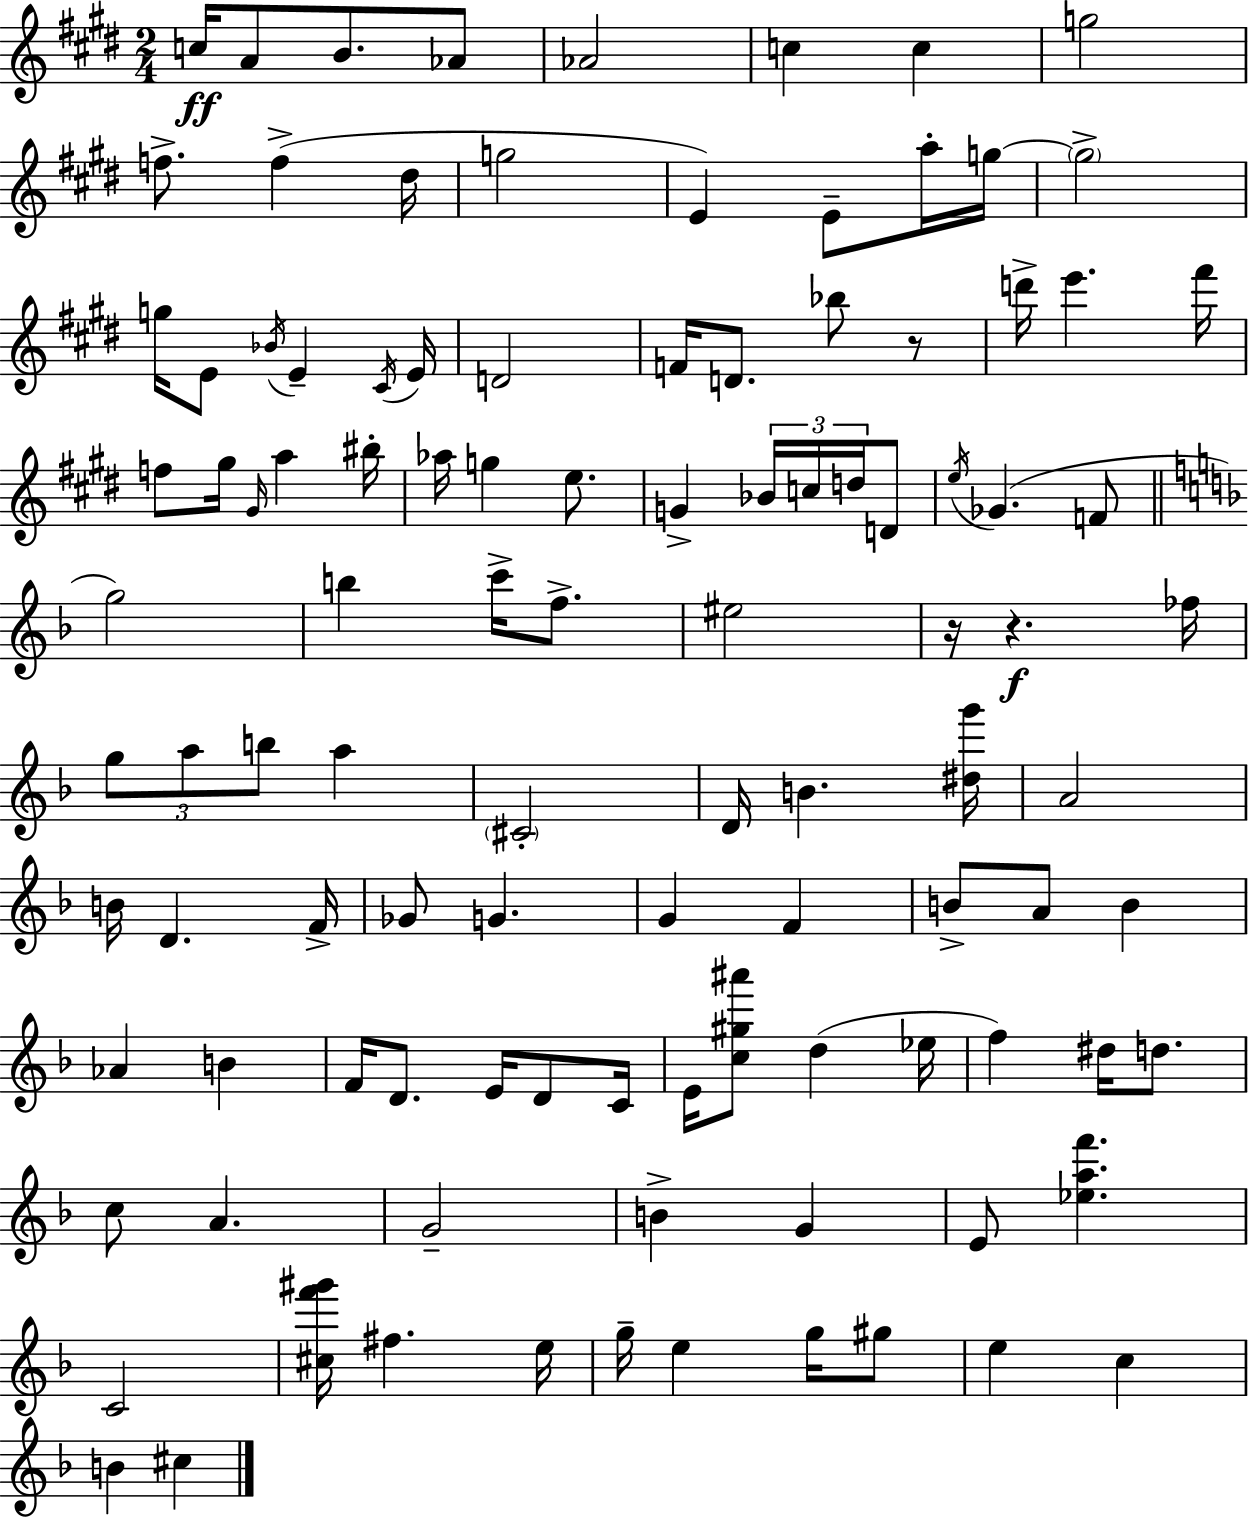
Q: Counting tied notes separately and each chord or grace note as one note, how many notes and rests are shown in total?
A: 107